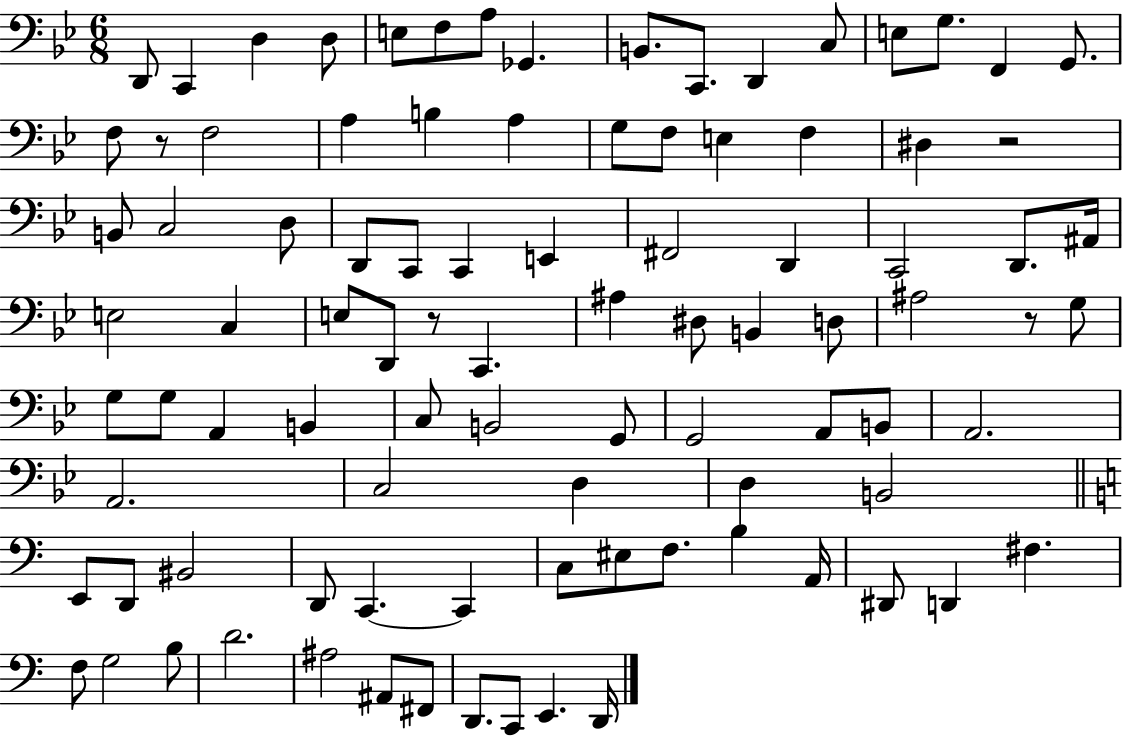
X:1
T:
M:6/8
L:1/8
K:Bb clef=bass
D,, C,,2 D,2 D, | =E, F, A, _G,,3 | =B,,3/2 C,,3/2 D,,2 C, | =E, G,3/2 F,,2 G,,3/2 |
F, z F,4 | A,2 =B,2 A,2 | G, F, =E,2 F,2 | ^D,2 z4 |
=B,, C,4 D, | D,, C,, C,,2 =E,,2 | ^F,,4 D,,2 | C,,4 D,,3/2 ^A,,/2 |
=E,4 C,2 | =E, D,, z C,,3 | ^A,2 ^D, =B,,2 =D, | ^A,4 z G, |
G, G, A,,2 =B,,2 | C, =B,,4 G,, | G,,4 A,, =B,, | A,,6 |
A,,6 | C,4 D,2 | D,2 =B,,4 ||
K:Am clef=bass
E,, D,, ^B,,4 | D,, C,,3- C,,2 | C, ^E, F,3/2 B,2 A,,/2 | ^D,, =D,,2 ^F,3 |
F, G,4 B, | D6 | ^A,4 ^A,, ^F,, | D,,3/2 C,, E,,3 D,,/2 |]